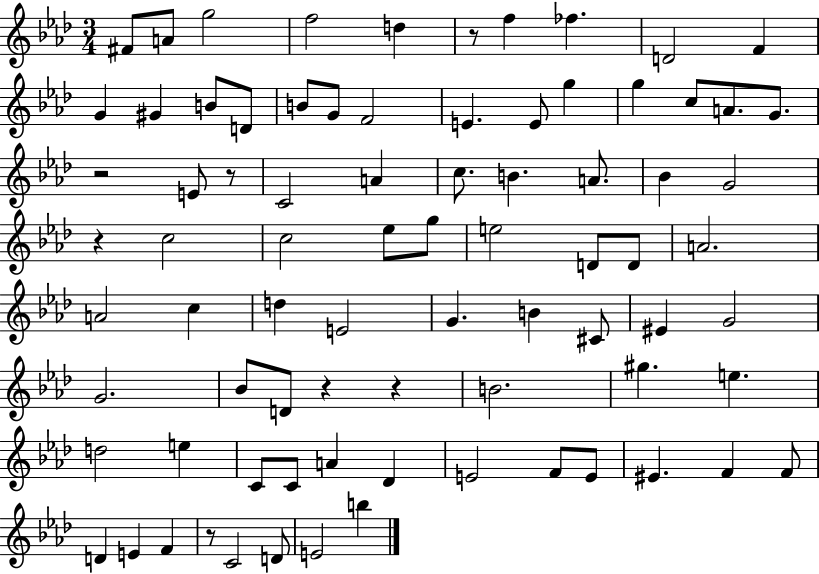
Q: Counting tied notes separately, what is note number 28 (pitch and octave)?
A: B4